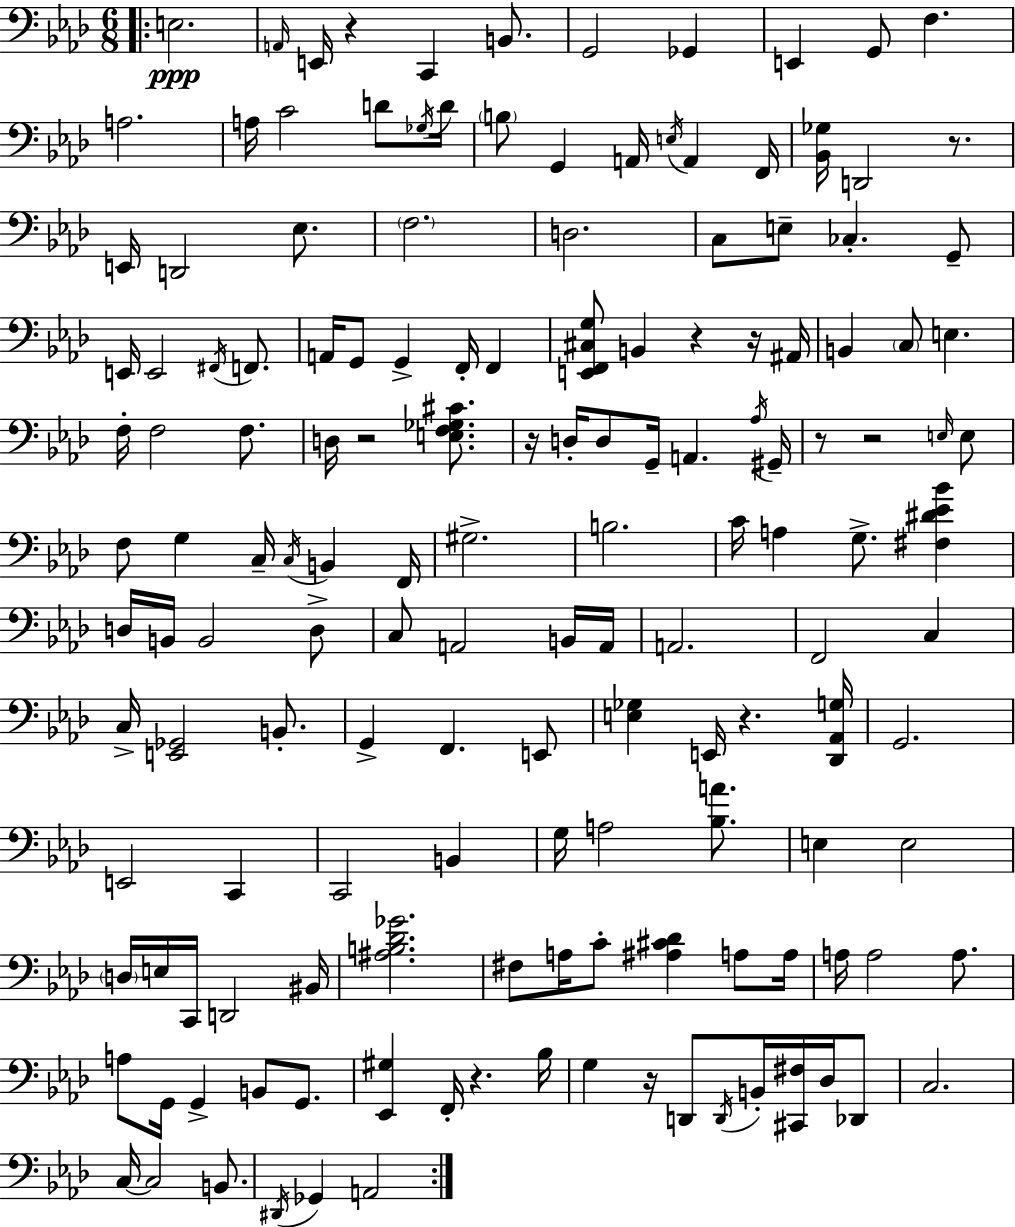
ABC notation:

X:1
T:
M:6/8
L:1/8
K:Fm clef=bass
|: !ppp!=E,6 | {=A,,/2} =E,,/2 z2 C,,2 =B,,3/2 | G,,4 _G,,2 | =E,,2 G,, F,3 |
=A,6 | =A,/2 C4 =D {/_G,/2} =D/2 | =B, G,,2 =A,,/2 {/=E,/2} =A,,2 F,,/2 | [B,,_G,]/2 =D,,4 z3/2 |
=E,,/2 =D,,4 _E,3/2 | F,6 | =D,6 | C, !tenuto!=E, ._C,3 !tenuto!G,, |
=E,,/2 =E,,4 {/^F,,/2} =F,,3/2 | =A,,/2 G,, !accent!G,,2 .F,,/2 F,,2 | [=E,,F,,^C,G,] =B,,2 z2 z/2 ^A,,/2 | =B,,2 C, =E,3 |
.F,/2 F,4 F,3/2 | =D,/2 z4 [=E,F,_G,^C]3/2 | z/2 .=D,/2 =D, !tenuto!G,,/2 =A,,3 {/_A,/2} !tenuto!^G,,/2 | z z4 {=E,/2} =E, |
F, G,2 !tenuto!C,/2 {/C,/2} =B,,2 F,,/2 | !accent!^G,6 | =B,6 | C/2 =A,2 !accent!G,3/2 [^F,^DEB]2 |
=D,/2 =B,,/2 =B,,4 !accent!=D, | C, =A,,4 =B,,/2 =A,,/2 | =A,,6 | F,,4 C,2 |
!accent!C,/2 [=E,,_G,,]4 .=B,,3/2 | !accent!G,,2 F,,3 =E,, | [=E,_G,]2 =E,,/2 z3 [D,,A,,=G,]/2 | G,,6 |
=E,,4 C,,2 | C,,4 =B,,2 | G,/2 =A,4 [B,=A]3/2 | =E,2 =E,4 |
=D,/2 =E,/2 C,,/2 =D,,4 ^B,,/2 | [^A,=B,D_G]6 | ^F, =A,/2 .C [^A,^CD]2 =A, =A,/2 | =A,/2 =A,4 =A,3/2 |
=A, G,,/2 !accent!G,,2 =B,, G,,3/2 | [E,,^G,]2 .F,,/2 z3 B,/2 | G,2 z/2 =D,, {/=D,,/2} .=B,,/2 [^C,,^F,]/2 _D,/2 _D,, | C,6 |
C,/2- C,4 =B,,3/2 | {/^D,,/2} _G,,2 =A,,4 :|